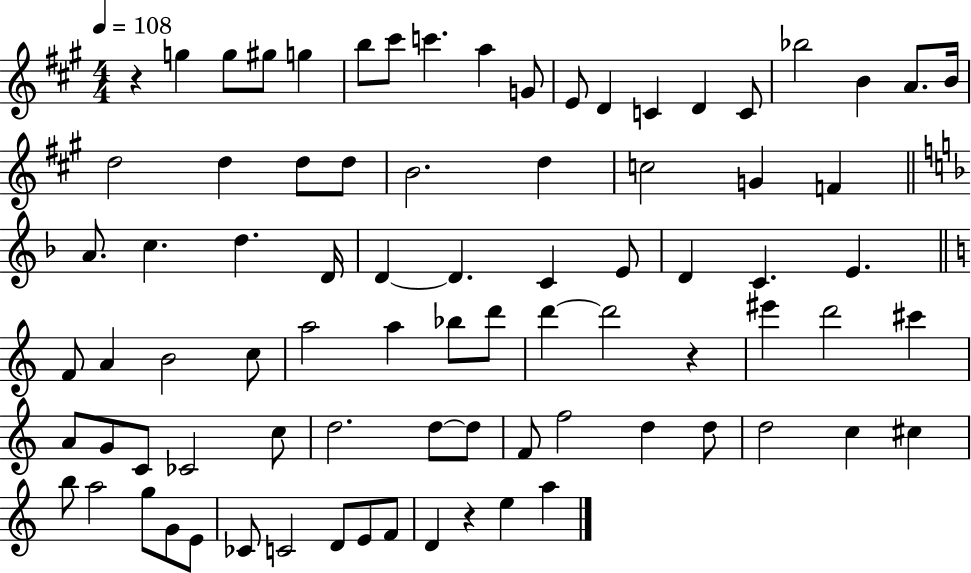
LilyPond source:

{
  \clef treble
  \numericTimeSignature
  \time 4/4
  \key a \major
  \tempo 4 = 108
  r4 g''4 g''8 gis''8 g''4 | b''8 cis'''8 c'''4. a''4 g'8 | e'8 d'4 c'4 d'4 c'8 | bes''2 b'4 a'8. b'16 | \break d''2 d''4 d''8 d''8 | b'2. d''4 | c''2 g'4 f'4 | \bar "||" \break \key f \major a'8. c''4. d''4. d'16 | d'4~ d'4. c'4 e'8 | d'4 c'4. e'4. | \bar "||" \break \key c \major f'8 a'4 b'2 c''8 | a''2 a''4 bes''8 d'''8 | d'''4~ d'''2 r4 | eis'''4 d'''2 cis'''4 | \break a'8 g'8 c'8 ces'2 c''8 | d''2. d''8~ d''8 | f'8 f''2 d''4 d''8 | d''2 c''4 cis''4 | \break b''8 a''2 g''8 g'8 e'8 | ces'8 c'2 d'8 e'8 f'8 | d'4 r4 e''4 a''4 | \bar "|."
}